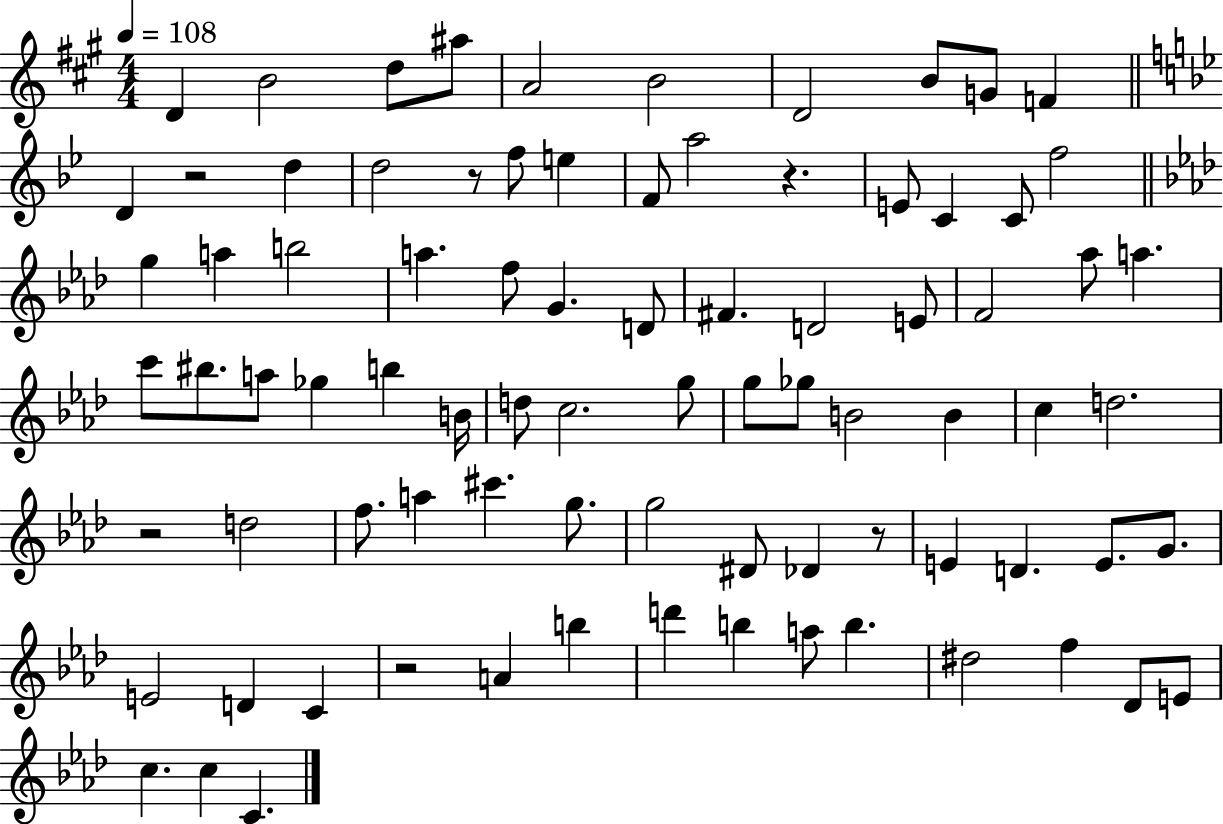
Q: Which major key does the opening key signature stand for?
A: A major